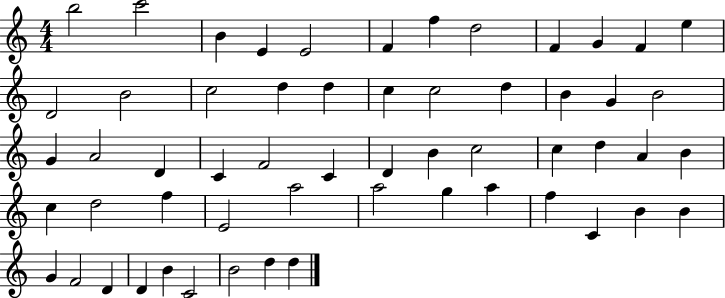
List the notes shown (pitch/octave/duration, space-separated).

B5/h C6/h B4/q E4/q E4/h F4/q F5/q D5/h F4/q G4/q F4/q E5/q D4/h B4/h C5/h D5/q D5/q C5/q C5/h D5/q B4/q G4/q B4/h G4/q A4/h D4/q C4/q F4/h C4/q D4/q B4/q C5/h C5/q D5/q A4/q B4/q C5/q D5/h F5/q E4/h A5/h A5/h G5/q A5/q F5/q C4/q B4/q B4/q G4/q F4/h D4/q D4/q B4/q C4/h B4/h D5/q D5/q